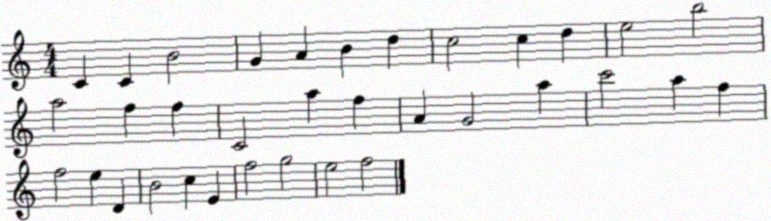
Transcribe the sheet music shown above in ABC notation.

X:1
T:
M:4/4
L:1/8
K:C
C2 C2 B4 | G2 A2 B2 d2 | c4 c2 d2 | e4 b4 |
a4 f2 f2 | C4 a2 f2 | A2 G4 a2 | c'4 a2 f2 |
f4 e2 D2 | B4 c2 E2 | f4 g4 | e4 f4 |]